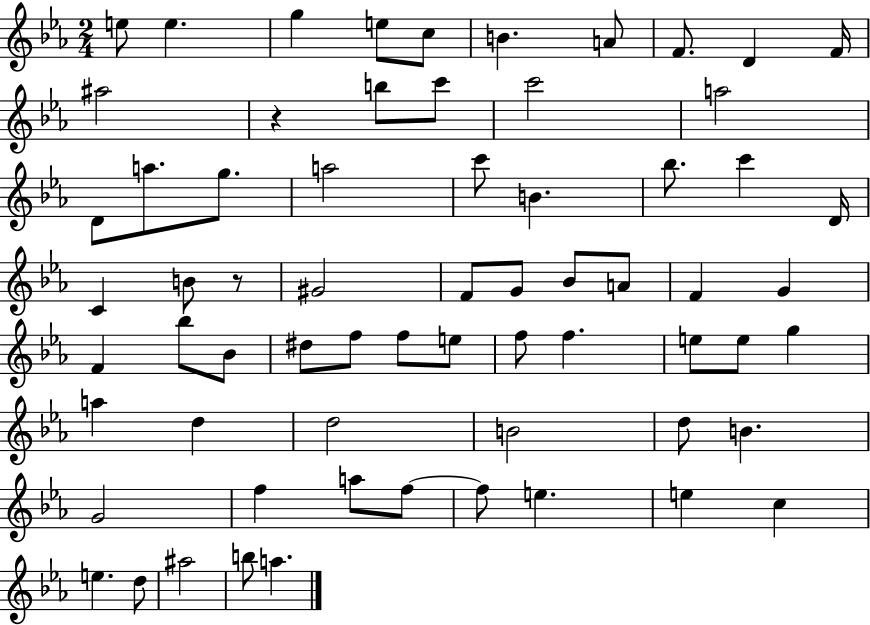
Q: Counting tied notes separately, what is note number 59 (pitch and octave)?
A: C5